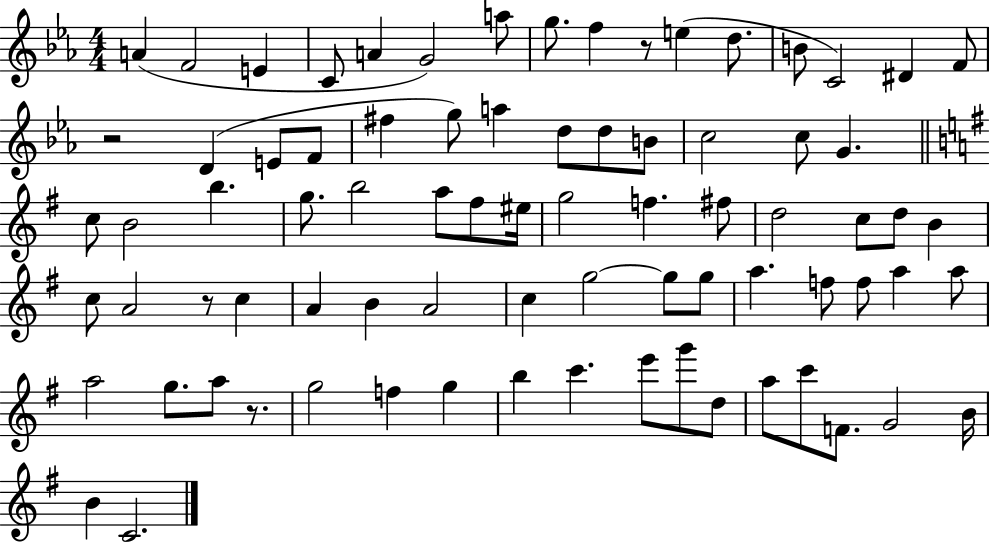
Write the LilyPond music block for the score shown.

{
  \clef treble
  \numericTimeSignature
  \time 4/4
  \key ees \major
  a'4( f'2 e'4 | c'8 a'4 g'2) a''8 | g''8. f''4 r8 e''4( d''8. | b'8 c'2) dis'4 f'8 | \break r2 d'4( e'8 f'8 | fis''4 g''8) a''4 d''8 d''8 b'8 | c''2 c''8 g'4. | \bar "||" \break \key e \minor c''8 b'2 b''4. | g''8. b''2 a''8 fis''8 eis''16 | g''2 f''4. fis''8 | d''2 c''8 d''8 b'4 | \break c''8 a'2 r8 c''4 | a'4 b'4 a'2 | c''4 g''2~ g''8 g''8 | a''4. f''8 f''8 a''4 a''8 | \break a''2 g''8. a''8 r8. | g''2 f''4 g''4 | b''4 c'''4. e'''8 g'''8 d''8 | a''8 c'''8 f'8. g'2 b'16 | \break b'4 c'2. | \bar "|."
}